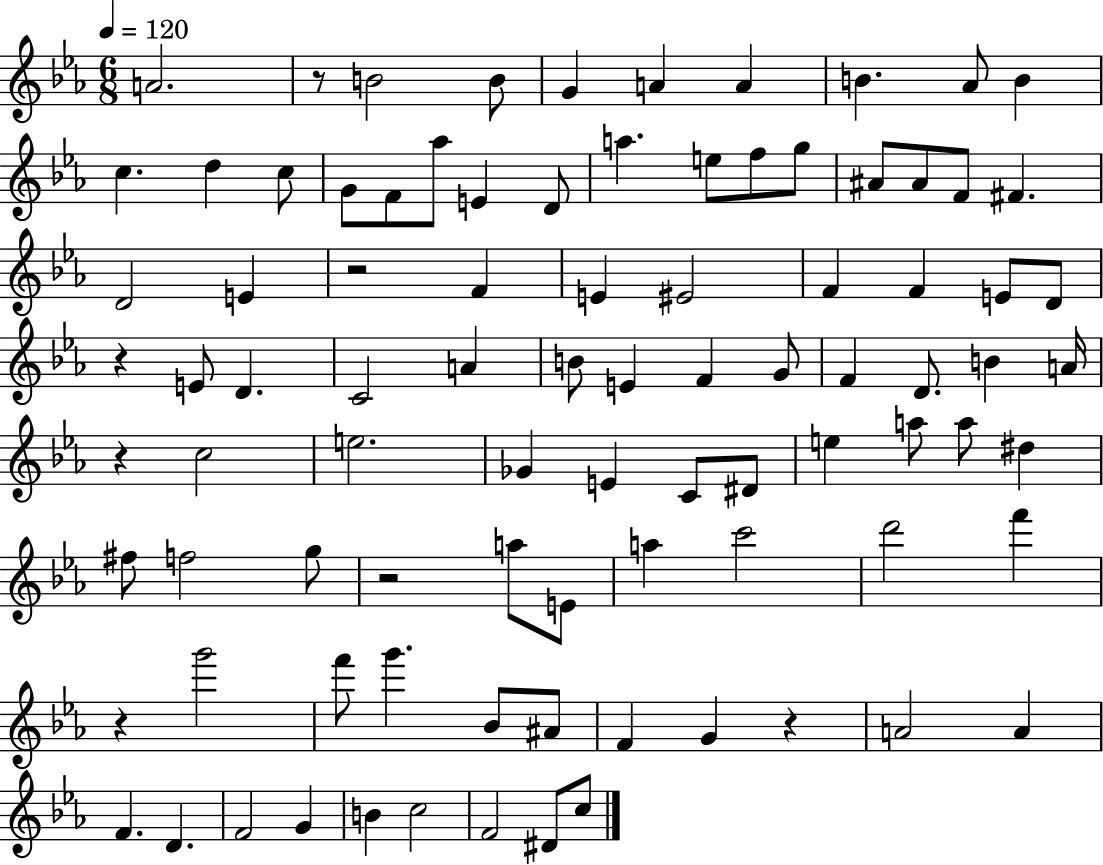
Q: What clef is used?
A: treble